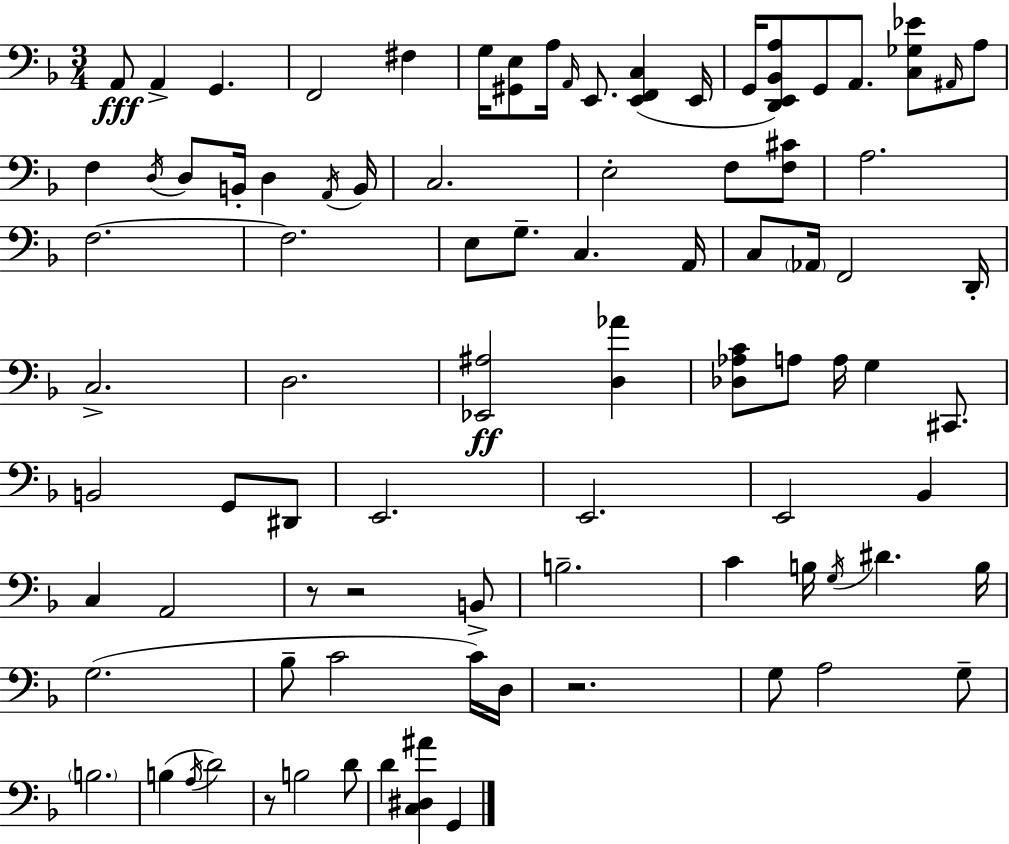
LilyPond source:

{
  \clef bass
  \numericTimeSignature
  \time 3/4
  \key d \minor
  a,8\fff a,4-> g,4. | f,2 fis4 | g16 <gis, e>8 a16 \grace { a,16 } e,8. <e, f, c>4( e,16 | g,16 <d, e, bes, a>8) g,8 a,8. <c ges ees'>8 \grace { ais,16 } a8 | \break f4 \acciaccatura { d16 } d8 b,16-. d4 \acciaccatura { a,16 } b,16 | c2. | e2-. f8 <f cis'>8 | a2. | \break f2.~ | f2. | e8 g8.-- c4. a,16 | c8 \parenthesize aes,16 f,2 d,16-. | \break c2.-> | d2. | <ees, ais>2\ff <d aes'>4 | <des aes c'>8 a8 a16 g4 cis,8. | \break b,2 g,8 dis,8 | e,2. | e,2. | e,2 bes,4 | \break c4 a,2 | r8 r2 b,8-> | b2.-- | c'4 b16 \acciaccatura { g16 } dis'4. b16 | \break g2.( | bes8-- c'2 c'16) d16 | r2. | g8 a2 g8-- | \break \parenthesize b2. | b4( \acciaccatura { a16 } d'2) | r8 b2 d'8 | d'4 <c dis ais'>4 g,4 | \break \bar "|."
}